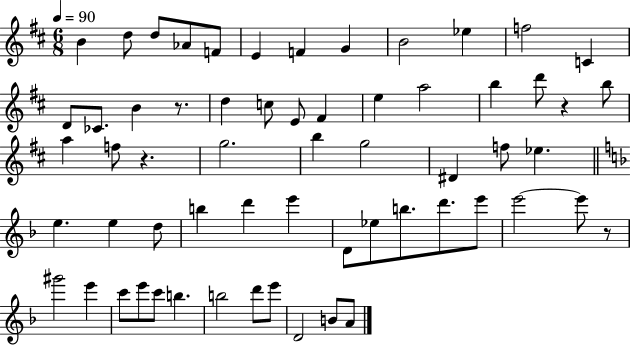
X:1
T:
M:6/8
L:1/8
Q:1/4=90
K:D
B2 d d _A =F | E2 =F2 G2 | B4 _e2 | =f4 =C2 |
D _C3/2 B2 z3/2 | d2 =c E F2 | e2 a4 | b2 d' z2 b |
a2 =f z3 | g6 | b2 g4 | ^D2 =f _e3 ||
K:F
e3 e2 d | =b2 d'2 e'2 | D _e =b3/2 d'3/2 =e' | e'4- e' z |
^g'4 e'2 | c' e' c' =b3 | =b4 d' e' | D4 =B A |]